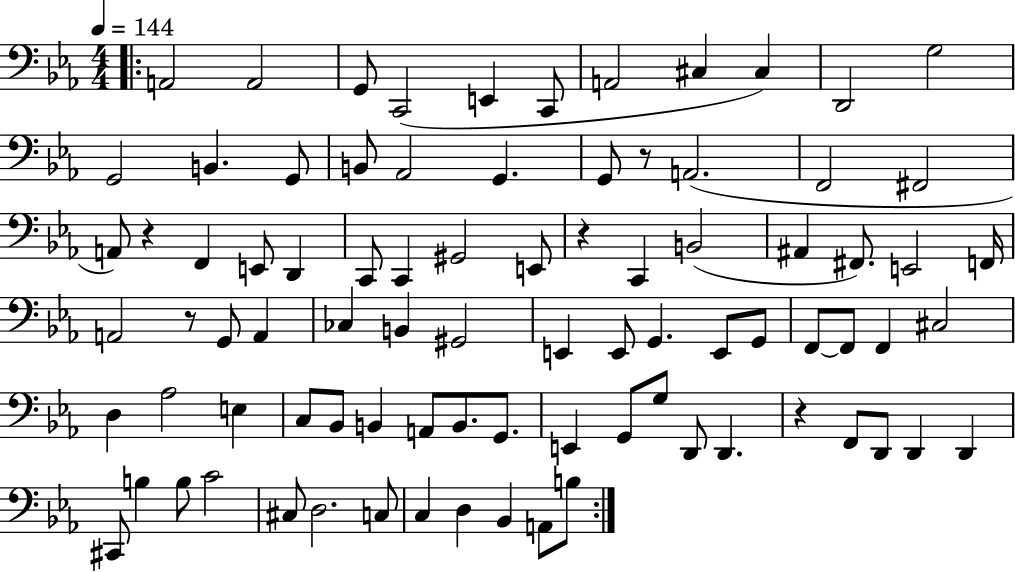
{
  \clef bass
  \numericTimeSignature
  \time 4/4
  \key ees \major
  \tempo 4 = 144
  \repeat volta 2 { \bar ".|:" a,2 a,2 | g,8 c,2( e,4 c,8 | a,2 cis4 cis4) | d,2 g2 | \break g,2 b,4. g,8 | b,8 aes,2 g,4. | g,8 r8 a,2.( | f,2 fis,2 | \break a,8) r4 f,4 e,8 d,4 | c,8 c,4 gis,2 e,8 | r4 c,4 b,2( | ais,4 fis,8.) e,2 f,16 | \break a,2 r8 g,8 a,4 | ces4 b,4 gis,2 | e,4 e,8 g,4. e,8 g,8 | f,8~ f,8 f,4 cis2 | \break d4 aes2 e4 | c8 bes,8 b,4 a,8 b,8. g,8. | e,4 g,8 g8 d,8 d,4. | r4 f,8 d,8 d,4 d,4 | \break cis,8 b4 b8 c'2 | cis8 d2. c8 | c4 d4 bes,4 a,8 b8 | }
}